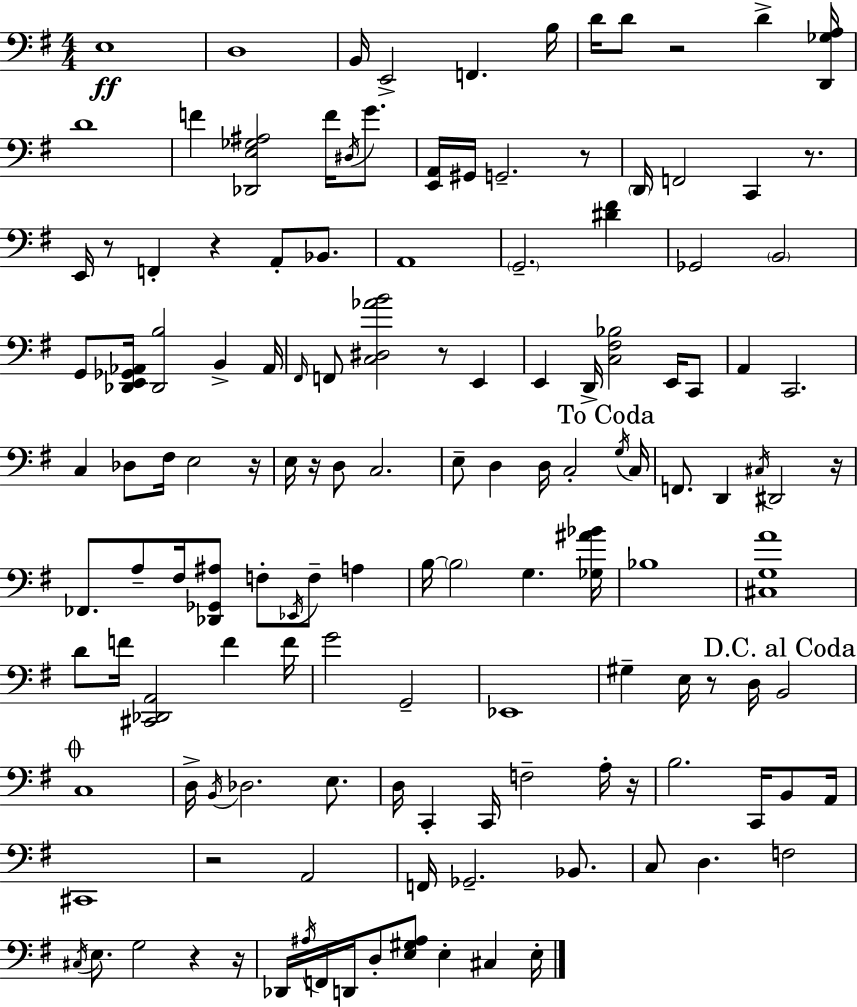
E3/w D3/w B2/s E2/h F2/q. B3/s D4/s D4/e R/h D4/q [D2,Gb3,A3]/s D4/w F4/q [Db2,E3,Gb3,A#3]/h F4/s {D#3/s} G4/e. [E2,A2]/s G#2/s G2/h. R/e D2/s F2/h C2/q R/e. E2/s R/e F2/q R/q A2/e Bb2/e. A2/w G2/h. [D#4,F#4]/q Gb2/h B2/h G2/e [Db2,E2,Gb2,Ab2]/s [Db2,B3]/h B2/q Ab2/s {F#2/s} F2/e [C3,D#3,Ab4,B4]/h R/e E2/q E2/q D2/s [C3,F#3,Bb3]/h E2/s C2/e A2/q C2/h. C3/q Db3/e F#3/s E3/h R/s E3/s R/s D3/e C3/h. E3/e D3/q D3/s C3/h {G3/s} C3/s F2/e. D2/q {C#3/s} D#2/h R/s Fb2/e. A3/e F#3/s [Db2,Gb2,A#3]/e F3/e {Eb2/s} F3/e A3/q B3/s B3/h G3/q. [Gb3,A#4,Bb4]/s Bb3/w [C#3,G3,A4]/w D4/e F4/s [C#2,Db2,A2]/h F4/q F4/s G4/h G2/h Eb2/w G#3/q E3/s R/e D3/s B2/h C3/w D3/s {B2/s} Db3/h. E3/e. D3/s C2/q C2/s F3/h A3/s R/s B3/h. C2/s B2/e A2/s C#2/w R/h A2/h F2/s Gb2/h. Bb2/e. C3/e D3/q. F3/h {C#3/s} E3/e. G3/h R/q R/s Db2/s {A#3/s} F2/s D2/s D3/e [E3,G#3,A#3]/e E3/q C#3/q E3/s